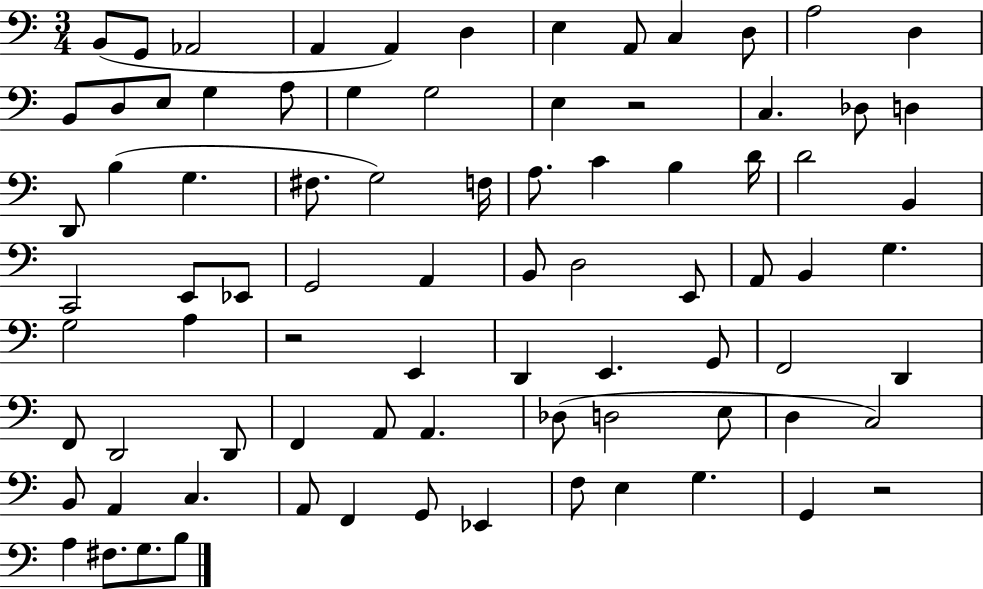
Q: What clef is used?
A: bass